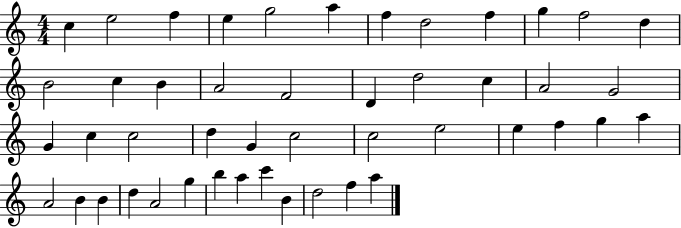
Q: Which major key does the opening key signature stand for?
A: C major